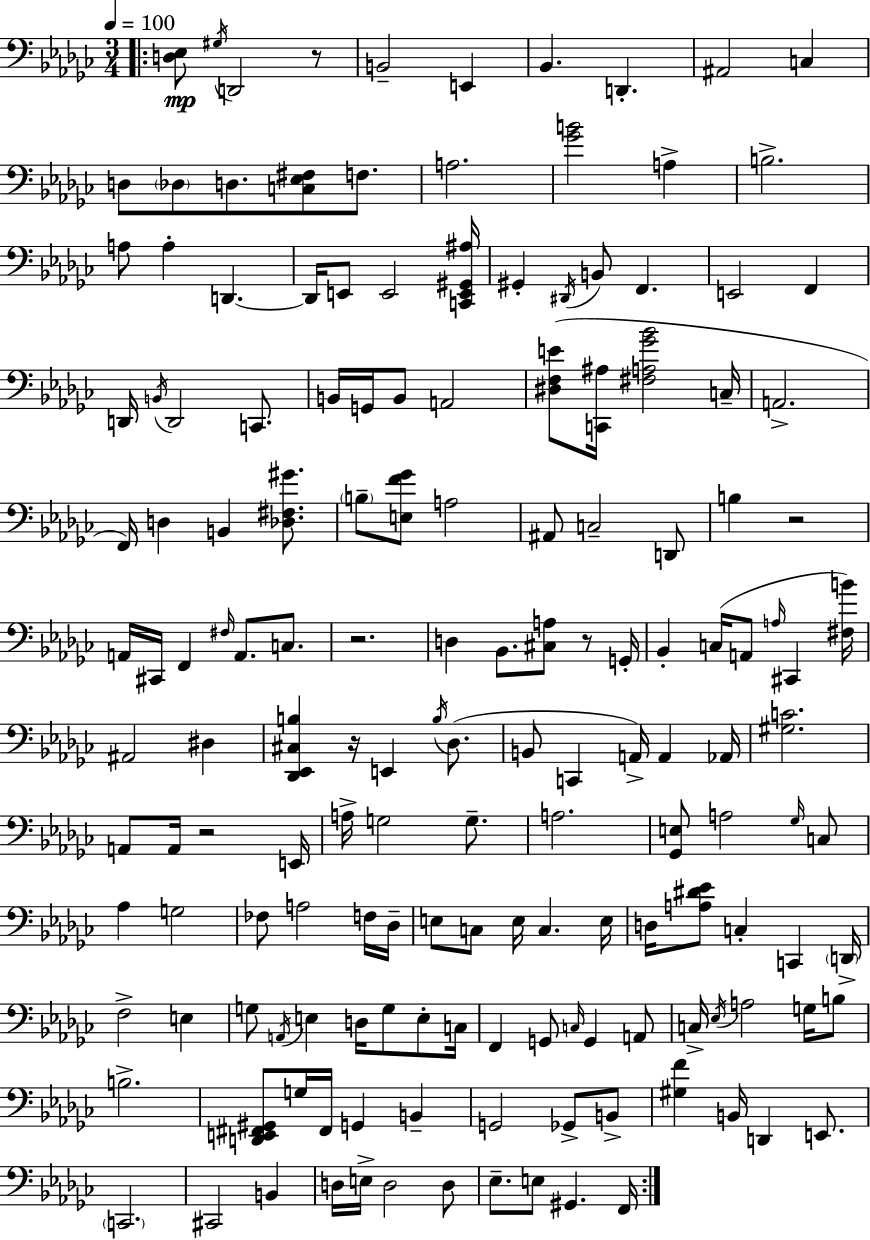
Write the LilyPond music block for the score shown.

{
  \clef bass
  \numericTimeSignature
  \time 3/4
  \key ees \minor
  \tempo 4 = 100
  \repeat volta 2 { \bar ".|:" <d ees>8\mp \acciaccatura { gis16 } d,2 r8 | b,2-- e,4 | bes,4. d,4.-. | ais,2 c4 | \break d8 \parenthesize des8 d8. <c ees fis>8 f8. | a2. | <ges' b'>2 a4-> | b2.-> | \break a8 a4-. d,4.~ | d,16 e,8 e,2 <c, e, gis, ais>16 | gis,4-. \acciaccatura { dis,16 } b,8 f,4. | e,2 f,4 | \break d,16 \acciaccatura { b,16 } d,2 c,8. | b,16 g,16 b,8 a,2 | <dis f e'>8( <c, ais>16 <fis a ges' bes'>2 c16-- | a,2.-> | \break f,16) d4 b,4 <des fis gis'>8. | \parenthesize b8-- <e f' ges'>8 a2 | ais,8 c2-- d,8 | b4 r2 | \break a,16 cis,16 f,4 \grace { fis16 } a,8. c8. | r2. | d4 bes,8. <cis a>8 r8 g,16-. | bes,4-. c16( a,8 \grace { a16 } cis,4 <fis b'>16) | \break ais,2 dis4 | <des, ees, cis b>4 r16 e,4 \acciaccatura { b16 } des8.( | b,8 c,4 a,16->) a,4 aes,16 | <gis c'>2. | \break a,8 a,16 r2 e,16 | a16-> g2 g8.-- | a2. | <ges, e>8 a2 \grace { ges16 } c8 | \break aes4 g2 | fes8 a2 f16 des16-- | e8 c8 e16 c4. e16 | d16 <a dis' ees'>8 c4-. c,4 \parenthesize d,16-> | \break f2-> e4 | g8 \acciaccatura { a,16 } e4 d16 g8 e8-. c16 | f,4 g,8 \grace { c16 } g,4 a,8 | c16-> \acciaccatura { ees16 } a2 g16 b8 | \break b2.-> | <d, e, fis, gis,>8 g16 fis,16 g,4 b,4-- | g,2 ges,8-> b,8-> | <gis f'>4 b,16 d,4 e,8. | \break \parenthesize c,2. | cis,2 b,4 | d16 e16-> d2 d8 | ees8.-- e8 gis,4. f,16 | \break }
}